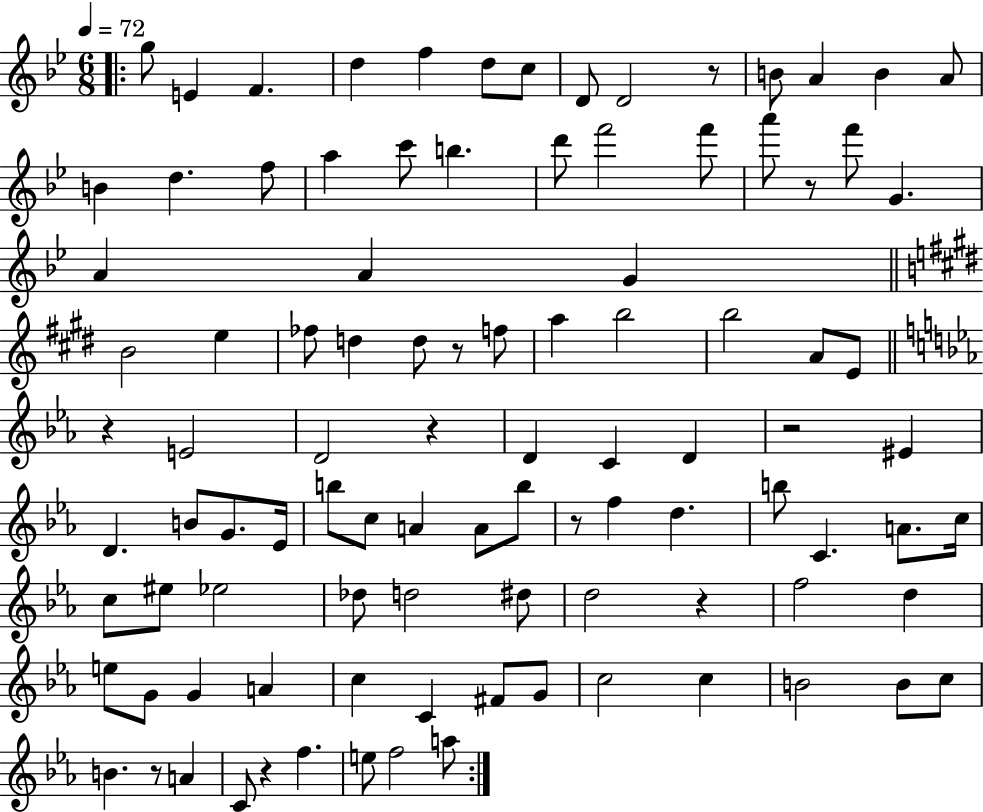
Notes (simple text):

G5/e E4/q F4/q. D5/q F5/q D5/e C5/e D4/e D4/h R/e B4/e A4/q B4/q A4/e B4/q D5/q. F5/e A5/q C6/e B5/q. D6/e F6/h F6/e A6/e R/e F6/e G4/q. A4/q A4/q G4/q B4/h E5/q Fb5/e D5/q D5/e R/e F5/e A5/q B5/h B5/h A4/e E4/e R/q E4/h D4/h R/q D4/q C4/q D4/q R/h E#4/q D4/q. B4/e G4/e. Eb4/s B5/e C5/e A4/q A4/e B5/e R/e F5/q D5/q. B5/e C4/q. A4/e. C5/s C5/e E#5/e Eb5/h Db5/e D5/h D#5/e D5/h R/q F5/h D5/q E5/e G4/e G4/q A4/q C5/q C4/q F#4/e G4/e C5/h C5/q B4/h B4/e C5/e B4/q. R/e A4/q C4/e R/q F5/q. E5/e F5/h A5/e